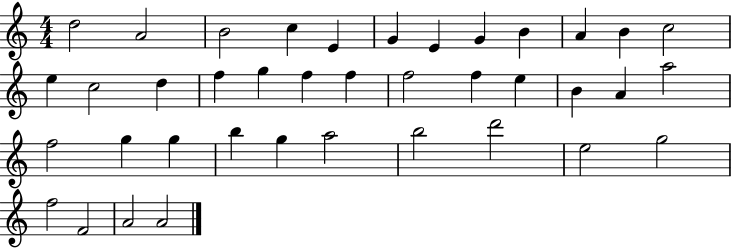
D5/h A4/h B4/h C5/q E4/q G4/q E4/q G4/q B4/q A4/q B4/q C5/h E5/q C5/h D5/q F5/q G5/q F5/q F5/q F5/h F5/q E5/q B4/q A4/q A5/h F5/h G5/q G5/q B5/q G5/q A5/h B5/h D6/h E5/h G5/h F5/h F4/h A4/h A4/h